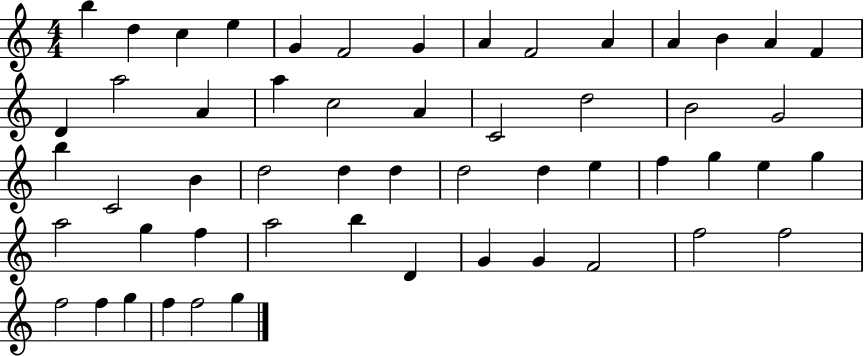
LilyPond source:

{
  \clef treble
  \numericTimeSignature
  \time 4/4
  \key c \major
  b''4 d''4 c''4 e''4 | g'4 f'2 g'4 | a'4 f'2 a'4 | a'4 b'4 a'4 f'4 | \break d'4 a''2 a'4 | a''4 c''2 a'4 | c'2 d''2 | b'2 g'2 | \break b''4 c'2 b'4 | d''2 d''4 d''4 | d''2 d''4 e''4 | f''4 g''4 e''4 g''4 | \break a''2 g''4 f''4 | a''2 b''4 d'4 | g'4 g'4 f'2 | f''2 f''2 | \break f''2 f''4 g''4 | f''4 f''2 g''4 | \bar "|."
}